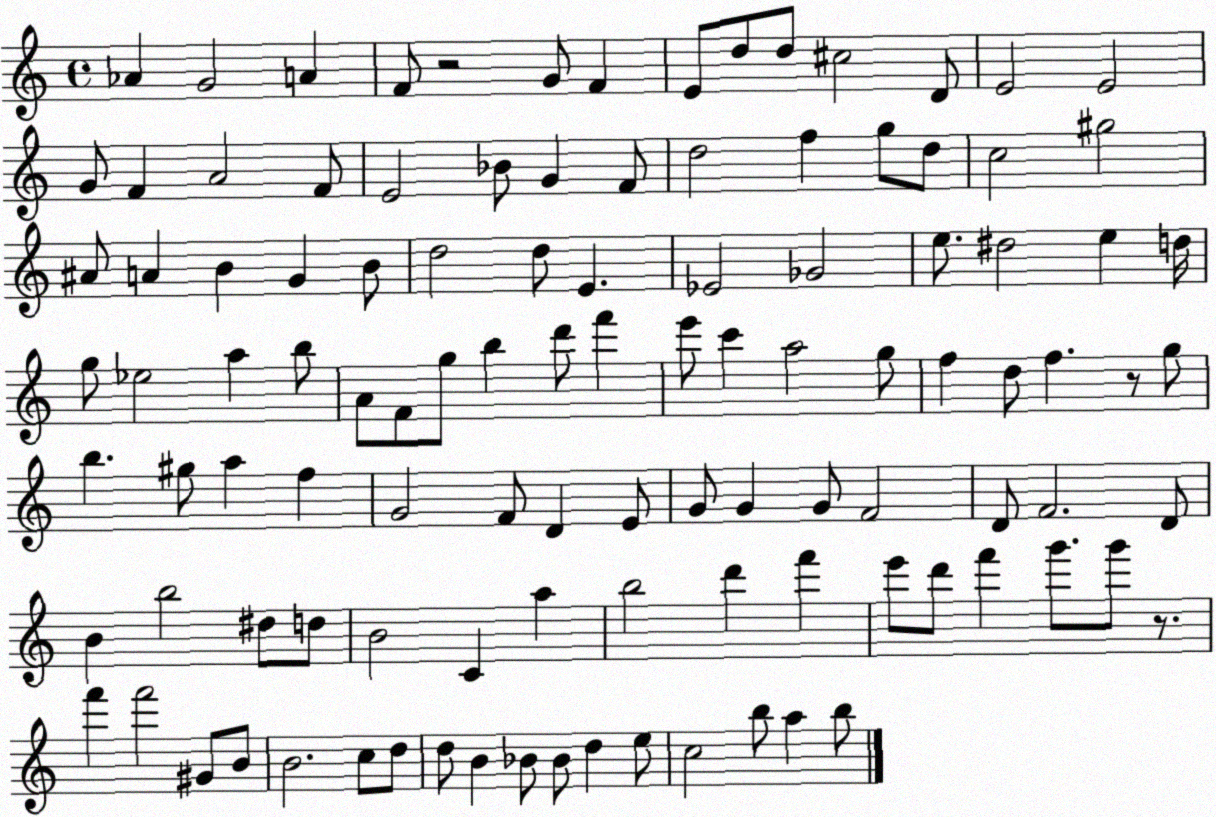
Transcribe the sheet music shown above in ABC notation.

X:1
T:
M:C
L:1/8
K:C
_A2 G4 =A2 | F z4 G F2 | E d d ^c4 D | E4 E4 |
G F2 A4 F | E4 _B G2 F | d4 f2 g d | c4 ^g4 |
^A =A2 B2 G2 B | d4 d E3 | _E4 _G4 | e3/2 ^d4 e2 =d/2 |
g _e4 a2 b | A F g b2 d' f'2 | e' c'2 a4 g | f2 d f3 z g |
b3 ^g a2 f2 | G4 F D2 E | G G2 G F4 | D F6 D |
B2 b4 ^d =d | B4 C2 a2 | b4 d'2 f'2 | e' d' f'2 g'3/2 g' z3/2 |
f'2 f'4 ^G B | B6 c d | d B2 _B _B d2 e | c4 b a2 b |]